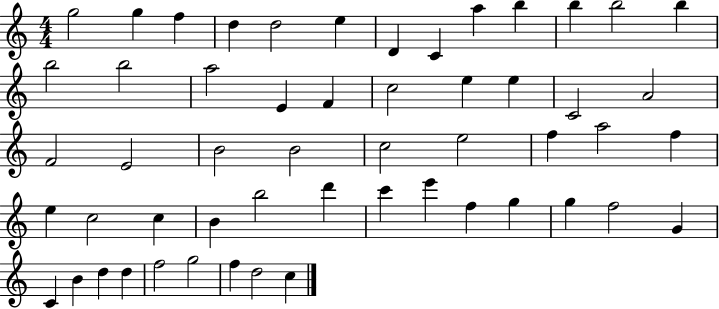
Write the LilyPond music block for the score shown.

{
  \clef treble
  \numericTimeSignature
  \time 4/4
  \key c \major
  g''2 g''4 f''4 | d''4 d''2 e''4 | d'4 c'4 a''4 b''4 | b''4 b''2 b''4 | \break b''2 b''2 | a''2 e'4 f'4 | c''2 e''4 e''4 | c'2 a'2 | \break f'2 e'2 | b'2 b'2 | c''2 e''2 | f''4 a''2 f''4 | \break e''4 c''2 c''4 | b'4 b''2 d'''4 | c'''4 e'''4 f''4 g''4 | g''4 f''2 g'4 | \break c'4 b'4 d''4 d''4 | f''2 g''2 | f''4 d''2 c''4 | \bar "|."
}